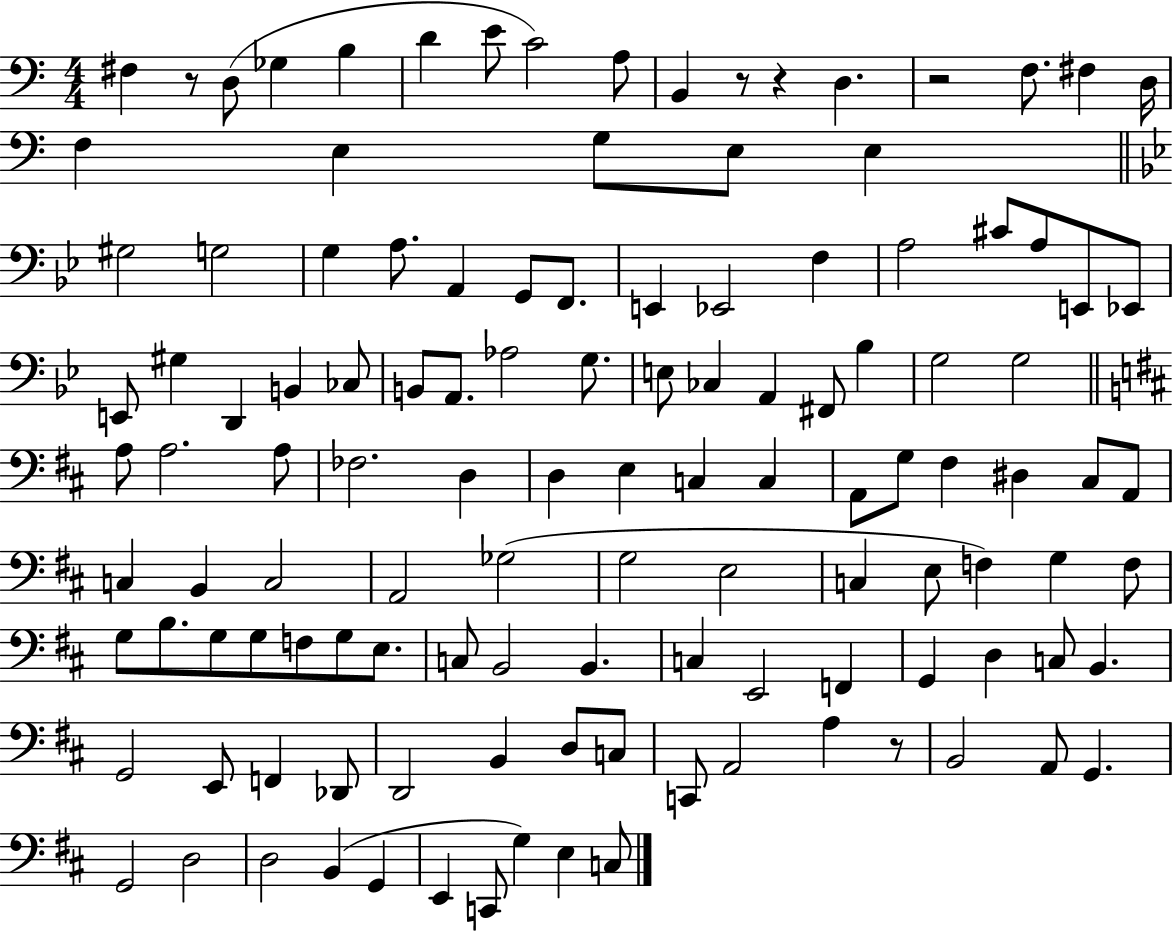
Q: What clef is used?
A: bass